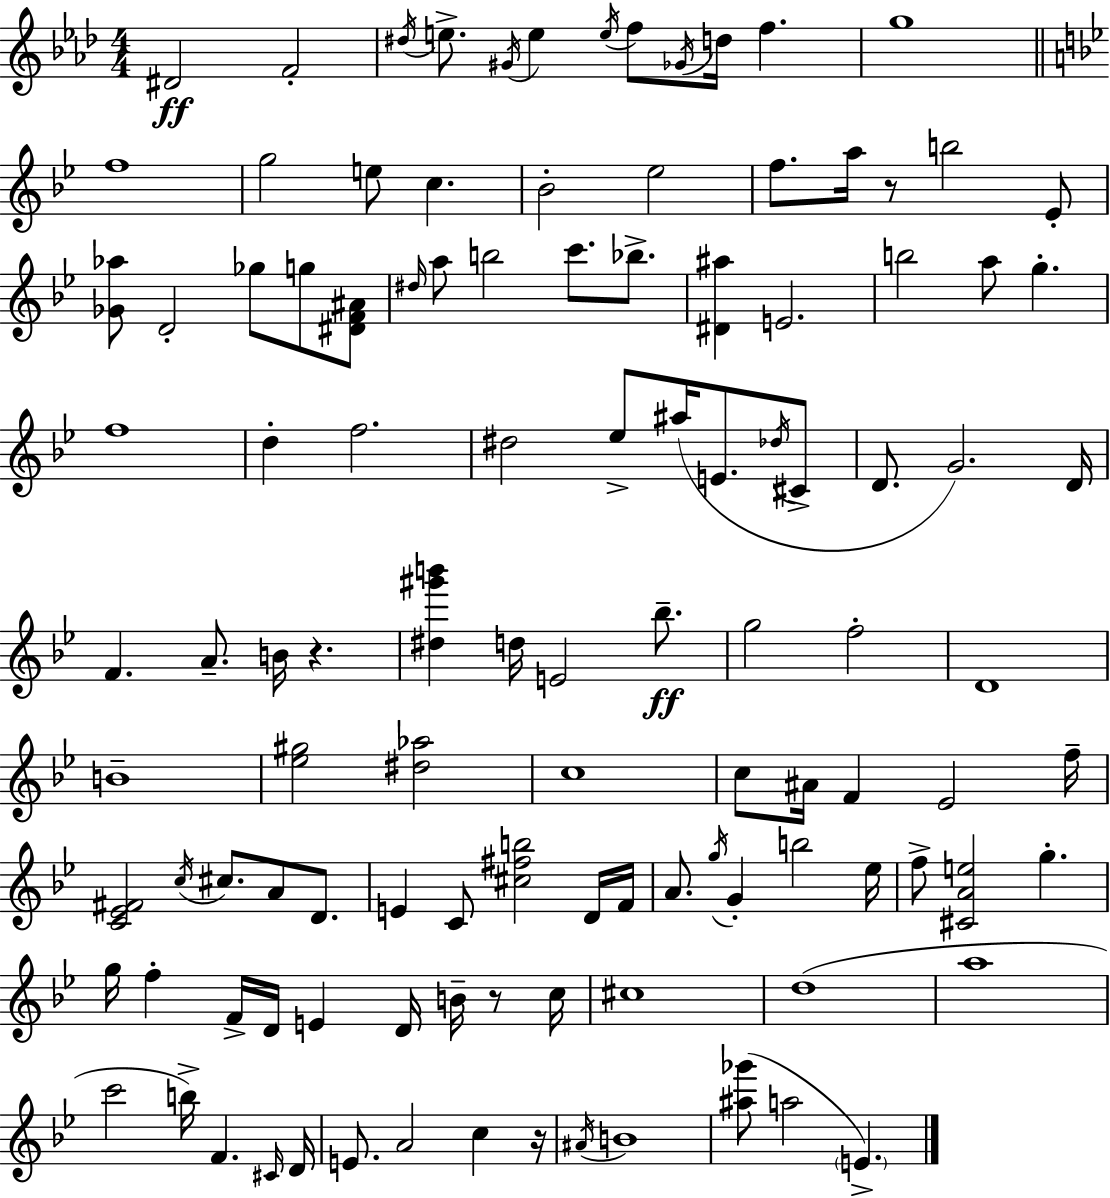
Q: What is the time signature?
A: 4/4